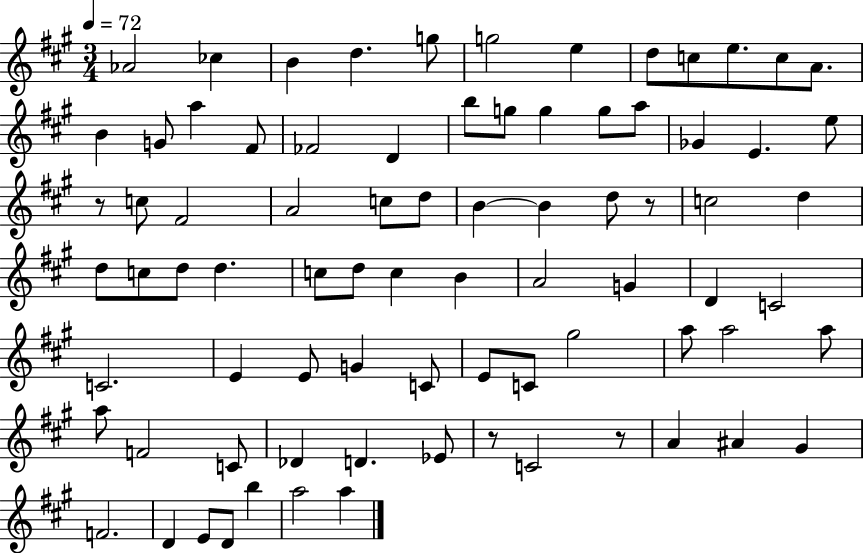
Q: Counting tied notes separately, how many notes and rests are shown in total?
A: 80